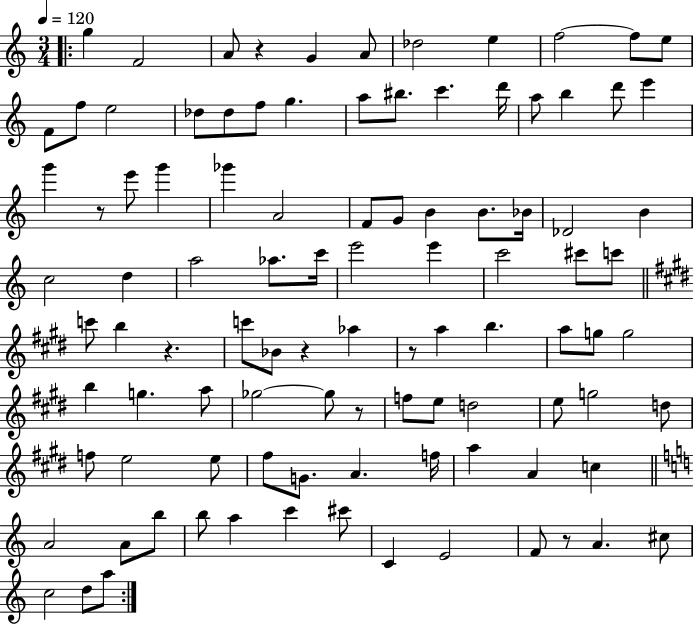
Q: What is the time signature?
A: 3/4